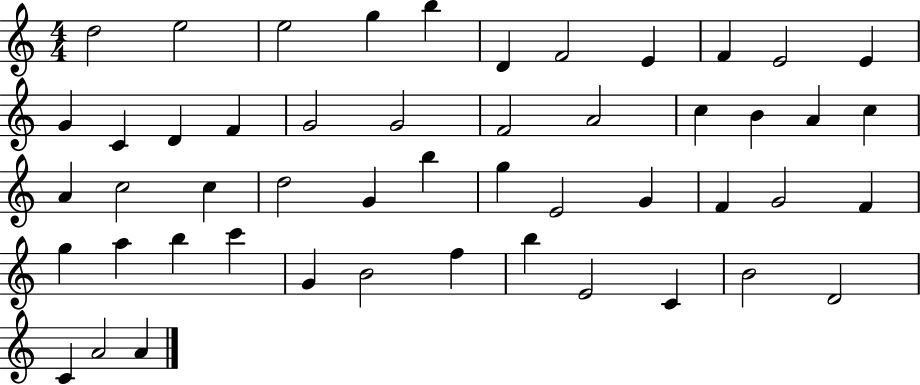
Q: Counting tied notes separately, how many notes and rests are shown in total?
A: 50